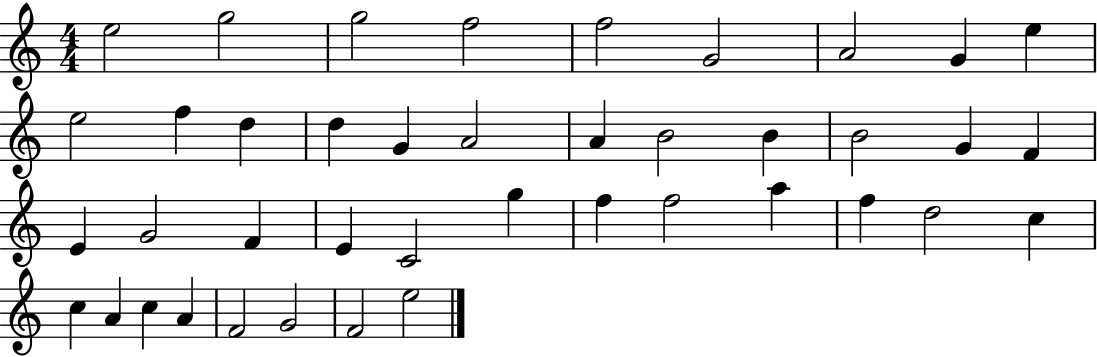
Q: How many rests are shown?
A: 0